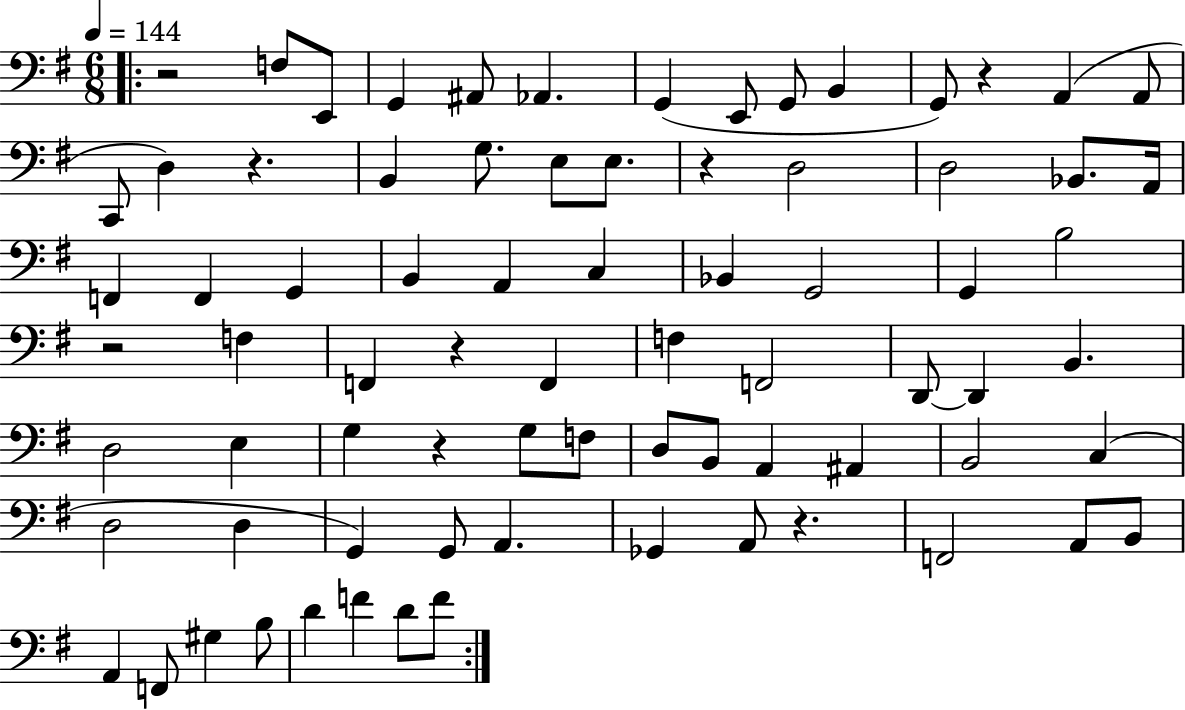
{
  \clef bass
  \numericTimeSignature
  \time 6/8
  \key g \major
  \tempo 4 = 144
  \repeat volta 2 { \bar ".|:" r2 f8 e,8 | g,4 ais,8 aes,4. | g,4( e,8 g,8 b,4 | g,8) r4 a,4( a,8 | \break c,8 d4) r4. | b,4 g8. e8 e8. | r4 d2 | d2 bes,8. a,16 | \break f,4 f,4 g,4 | b,4 a,4 c4 | bes,4 g,2 | g,4 b2 | \break r2 f4 | f,4 r4 f,4 | f4 f,2 | d,8~ d,4 b,4. | \break d2 e4 | g4 r4 g8 f8 | d8 b,8 a,4 ais,4 | b,2 c4( | \break d2 d4 | g,4) g,8 a,4. | ges,4 a,8 r4. | f,2 a,8 b,8 | \break a,4 f,8 gis4 b8 | d'4 f'4 d'8 f'8 | }
}